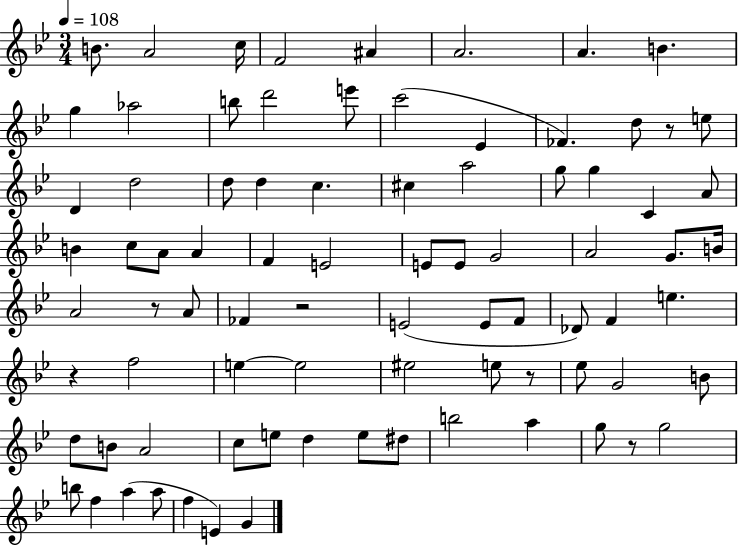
X:1
T:
M:3/4
L:1/8
Q:1/4=108
K:Bb
=B3/2 A4 c/2 | F4 ^A2 | A6 | A3 =B3 |
g2 _a4 | =b d'4 =e' | (c'4 E2 | _F3) d z =e |
D2 d4 | d d2 c3 | ^c2 a4 | g g2 C2 A |
=B2 c A A2 | F2 =E4 | =E =E G4 | A4 G3/2 =B/2 |
A4 z A | _F2 z4 | (=E4 =E F | _D) F2 =e3 |
z2 f4 | =e2- =e4 | ^e4 =e z | e G4 =B |
d =B A4 | c =e d2 =e ^d | =b4 a2 | g z g4 |
=b f2 (a2 a | f2 =E2) G2 |]